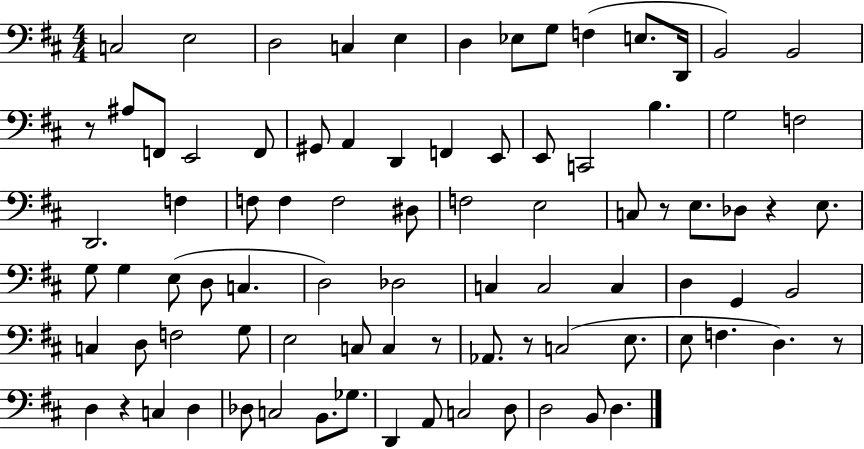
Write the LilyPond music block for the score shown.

{
  \clef bass
  \numericTimeSignature
  \time 4/4
  \key d \major
  c2 e2 | d2 c4 e4 | d4 ees8 g8 f4( e8. d,16 | b,2) b,2 | \break r8 ais8 f,8 e,2 f,8 | gis,8 a,4 d,4 f,4 e,8 | e,8 c,2 b4. | g2 f2 | \break d,2. f4 | f8 f4 f2 dis8 | f2 e2 | c8 r8 e8. des8 r4 e8. | \break g8 g4 e8( d8 c4. | d2) des2 | c4 c2 c4 | d4 g,4 b,2 | \break c4 d8 f2 g8 | e2 c8 c4 r8 | aes,8. r8 c2( e8. | e8 f4. d4.) r8 | \break d4 r4 c4 d4 | des8 c2 b,8. ges8. | d,4 a,8 c2 d8 | d2 b,8 d4. | \break \bar "|."
}